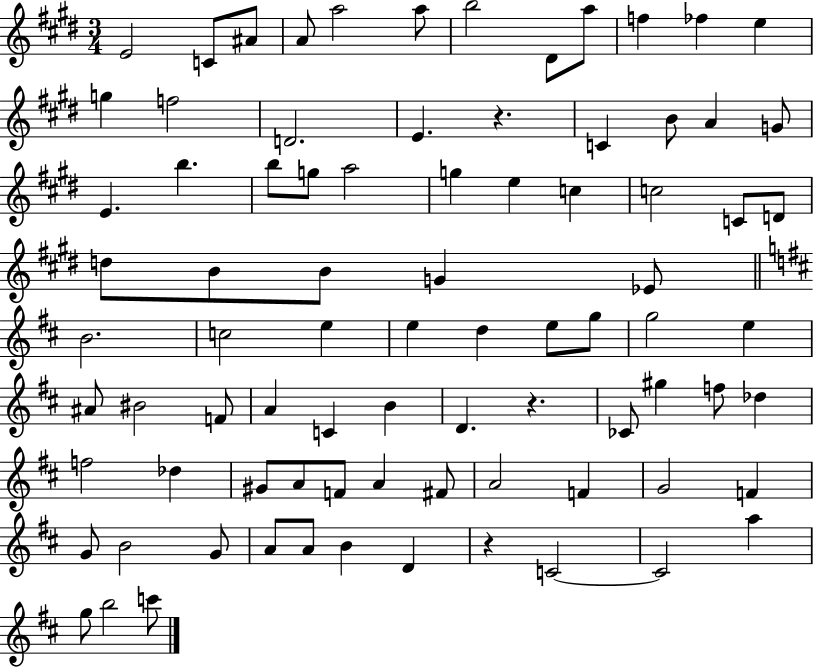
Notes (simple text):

E4/h C4/e A#4/e A4/e A5/h A5/e B5/h D#4/e A5/e F5/q Fb5/q E5/q G5/q F5/h D4/h. E4/q. R/q. C4/q B4/e A4/q G4/e E4/q. B5/q. B5/e G5/e A5/h G5/q E5/q C5/q C5/h C4/e D4/e D5/e B4/e B4/e G4/q Eb4/e B4/h. C5/h E5/q E5/q D5/q E5/e G5/e G5/h E5/q A#4/e B#4/h F4/e A4/q C4/q B4/q D4/q. R/q. Cb4/e G#5/q F5/e Db5/q F5/h Db5/q G#4/e A4/e F4/e A4/q F#4/e A4/h F4/q G4/h F4/q G4/e B4/h G4/e A4/e A4/e B4/q D4/q R/q C4/h C4/h A5/q G5/e B5/h C6/e